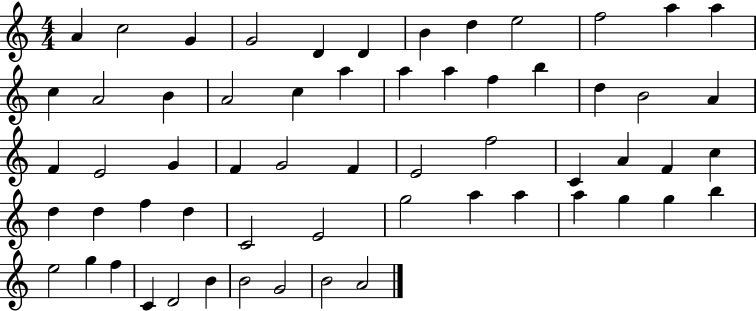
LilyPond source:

{
  \clef treble
  \numericTimeSignature
  \time 4/4
  \key c \major
  a'4 c''2 g'4 | g'2 d'4 d'4 | b'4 d''4 e''2 | f''2 a''4 a''4 | \break c''4 a'2 b'4 | a'2 c''4 a''4 | a''4 a''4 f''4 b''4 | d''4 b'2 a'4 | \break f'4 e'2 g'4 | f'4 g'2 f'4 | e'2 f''2 | c'4 a'4 f'4 c''4 | \break d''4 d''4 f''4 d''4 | c'2 e'2 | g''2 a''4 a''4 | a''4 g''4 g''4 b''4 | \break e''2 g''4 f''4 | c'4 d'2 b'4 | b'2 g'2 | b'2 a'2 | \break \bar "|."
}